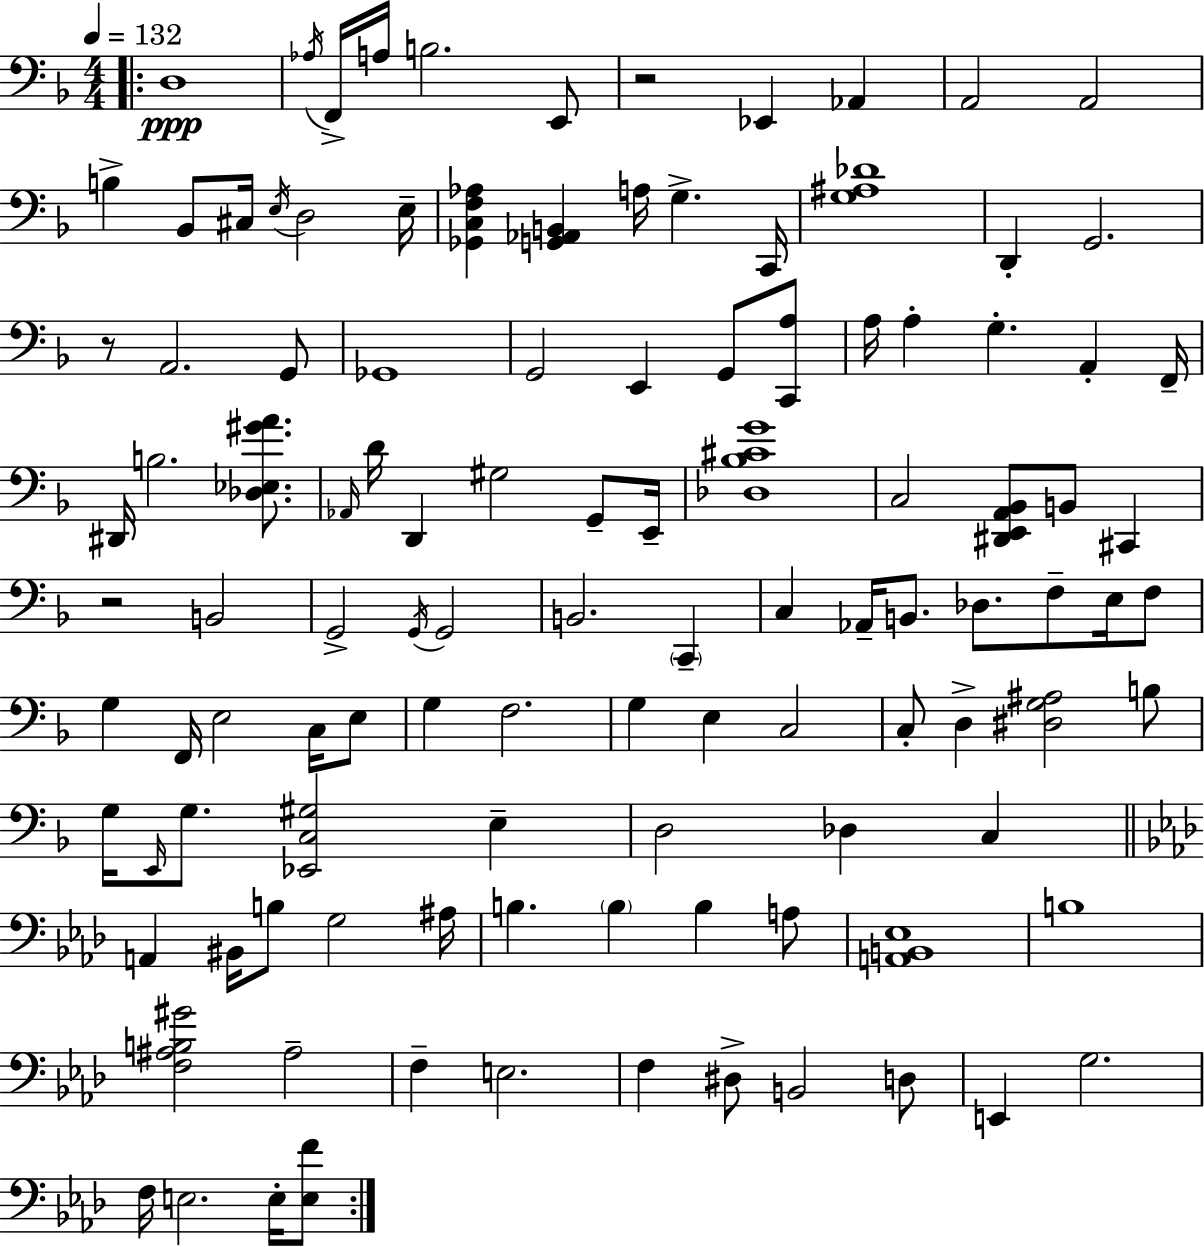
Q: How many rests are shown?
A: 3